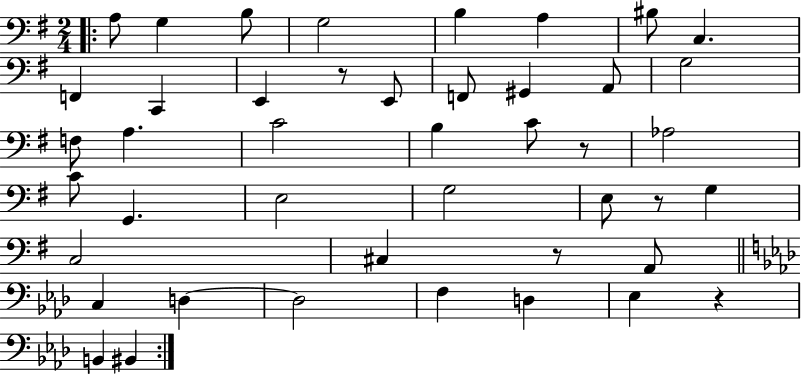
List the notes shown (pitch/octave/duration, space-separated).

A3/e G3/q B3/e G3/h B3/q A3/q B#3/e C3/q. F2/q C2/q E2/q R/e E2/e F2/e G#2/q A2/e G3/h F3/e A3/q. C4/h B3/q C4/e R/e Ab3/h C4/e G2/q. E3/h G3/h E3/e R/e G3/q C3/h C#3/q R/e A2/e C3/q D3/q D3/h F3/q D3/q Eb3/q R/q B2/q B#2/q